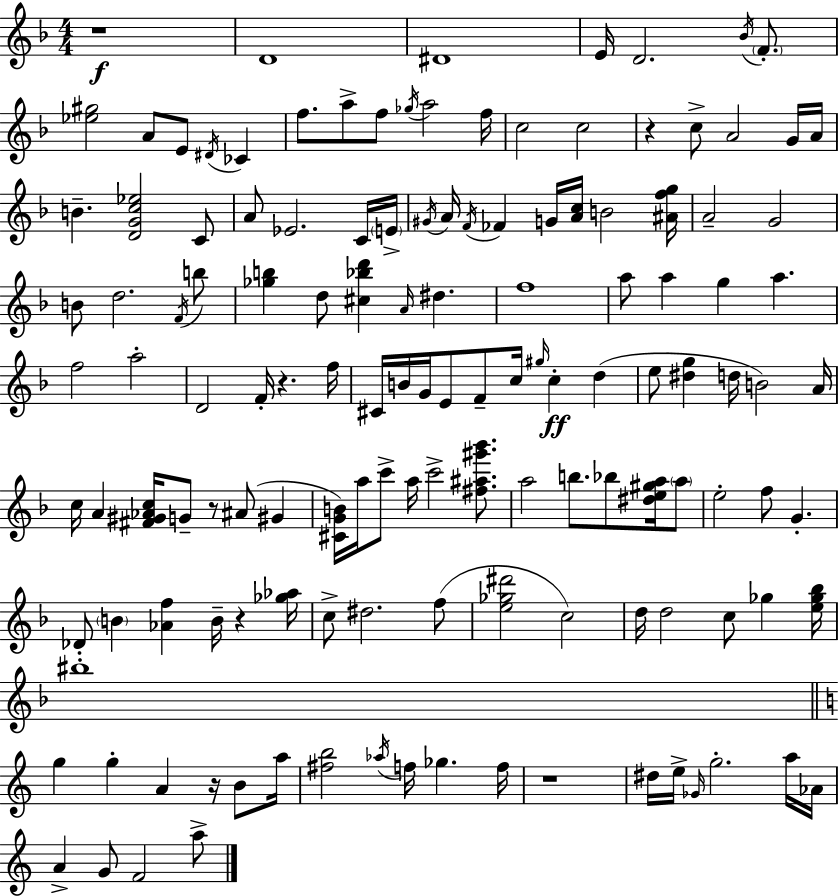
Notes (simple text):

R/w D4/w D#4/w E4/s D4/h. {Bb4/s} F4/e. [Eb5,G#5]/h A4/e E4/e {D#4/s} Cb4/q F5/e. A5/e F5/e {Gb5/s} A5/h F5/s C5/h C5/h R/q C5/e A4/h G4/s A4/s B4/q. [D4,G4,C5,Eb5]/h C4/e A4/e Eb4/h. C4/s E4/s {G#4/s} A4/s {F4/s} Fb4/q G4/s [A4,C5]/s B4/h [A#4,F5,G5]/s A4/h G4/h B4/e D5/h. {F4/s} B5/e [Gb5,B5]/q D5/e [C#5,Bb5,D6]/q {A4/s} D#5/q. F5/w A5/e A5/q G5/q A5/q. F5/h A5/h D4/h F4/s R/q. F5/s C#4/s B4/s G4/s E4/e F4/e C5/s {G#5/s} C5/q D5/q E5/e [D#5,G5]/q D5/s B4/h A4/s C5/s A4/q [F#4,G#4,Ab4,C5]/s G4/e R/e A#4/e G#4/q [C#4,G4,B4]/s A5/s C6/e A5/s C6/h [F#5,A#5,G#6,Bb6]/e. A5/h B5/e. Bb5/e [D#5,E5,G#5,A5]/s A5/e E5/h F5/e G4/q. Db4/e B4/q [Ab4,F5]/q B4/s R/q [Gb5,Ab5]/s C5/e D#5/h. F5/e [E5,Gb5,D#6]/h C5/h D5/s D5/h C5/e Gb5/q [E5,Gb5,Bb5]/s B#5/w G5/q G5/q A4/q R/s B4/e A5/s [F#5,B5]/h {Ab5/s} F5/s Gb5/q. F5/s R/w D#5/s E5/s {Gb4/s} G5/h. A5/s Ab4/s A4/q G4/e F4/h A5/e